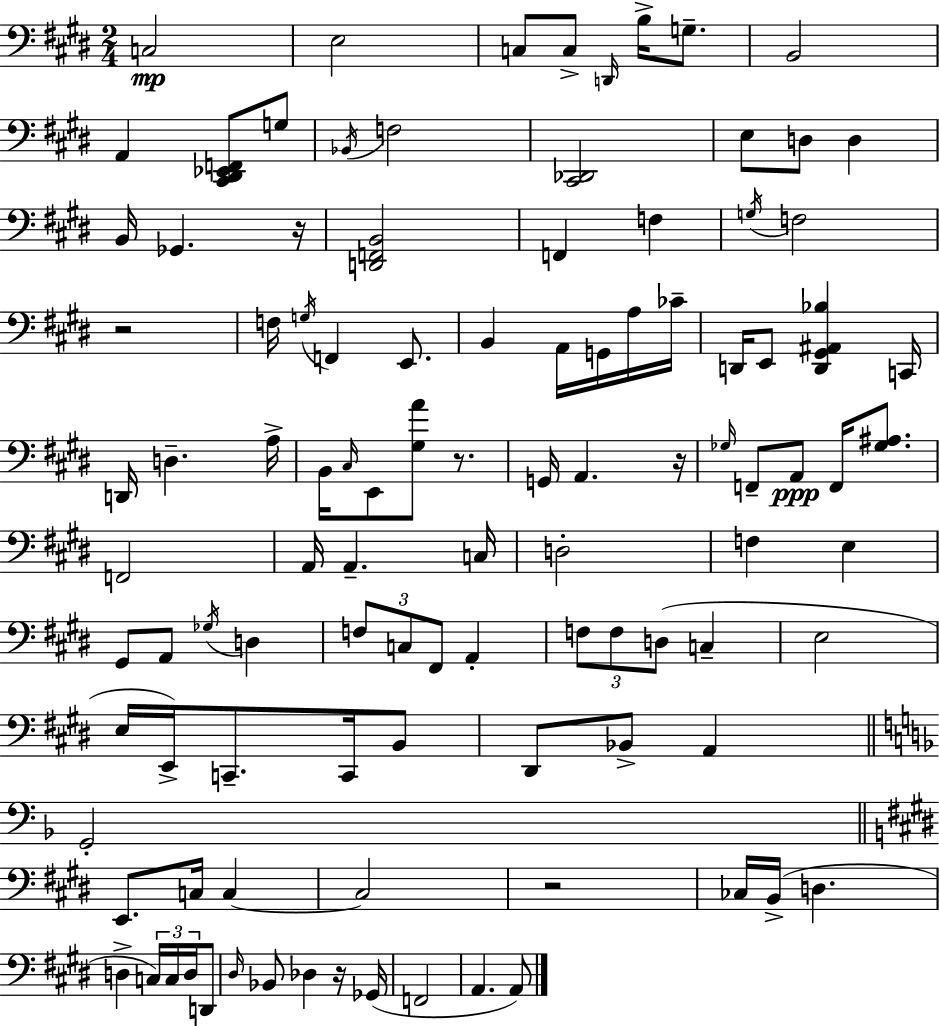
X:1
T:
M:2/4
L:1/8
K:E clef=bass
!mp!=C,4 | E,4 | =C, !accent!=C, {=D,,/2} !accent!B,/2 !tenuto!=G,3/2 | B,,4 |
A,,2 [C,,D,,_E,,=F,,] =G, | {/_B,,/2} =F,4 | [C,,_D,,]4 | E, =D, =D,2 |
B,,/2 _G,,3 z/2 | [=D,,=F,,B,,]4 | =F,,2 =F,2 | {/=G,/2} =F,4 |
z4 | =F,/2 {/=G,/2} =F,,2 E,,3/2 | B,,2 A,,/2 =G,,/2 A,/2 !tenuto!_C/2 | =D,,/2 E,, [=D,,G,,^A,,_B,]2 =C,,/2 |
=D,,/2 !tenuto!=D,3 !accent!A,/2 | B,,/2 {C,/2} E,, [G,A] z3/2 | =G,,/2 A,,3 z/2 | {_G,/2} !tenuto!=F,, !ppp!A,, =F,,/2 [_G,^A,]3/2 |
=F,,4 | A,,/2 !tenuto!A,,3 =C,/2 | .=D,4 | =F,2 E,2 |
G,, A,, {/_G,/2} =D,2 | (3=F, =C, ^F,, .A,,2 | (3=F, =F, (=D, !tenuto!=C,2 | E,4 |
E,/2 !accent!E,,/2) !tenuto!=C,,3/2 =C,,/2 B,, | D,, !accent!_B,, A,,2 ||
K:Dm clef=bass
.G,,4 ||
K:E clef=bass
E,,3/2 =C,/2 =C,2- | =C,4 | z4 | _C,/2 (!accent!B,,/2 =D,3 |
!accent!=D,2 (3=C,/2) =C,/2 =D,/2 =D,, | {D,/2} _B,, _D,2 z/2 (_G,,/2 | =F,,4 | A,,3 A,,) |]